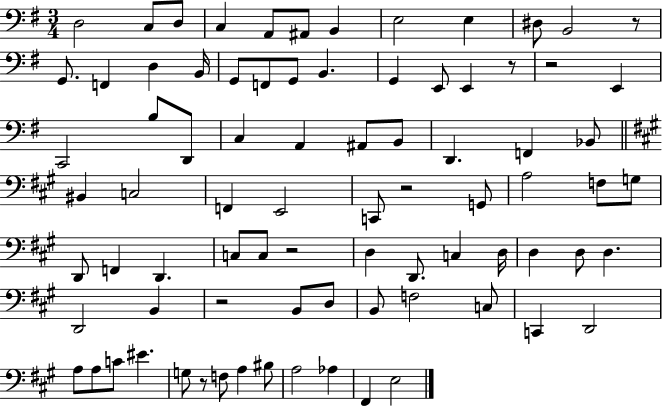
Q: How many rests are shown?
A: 7